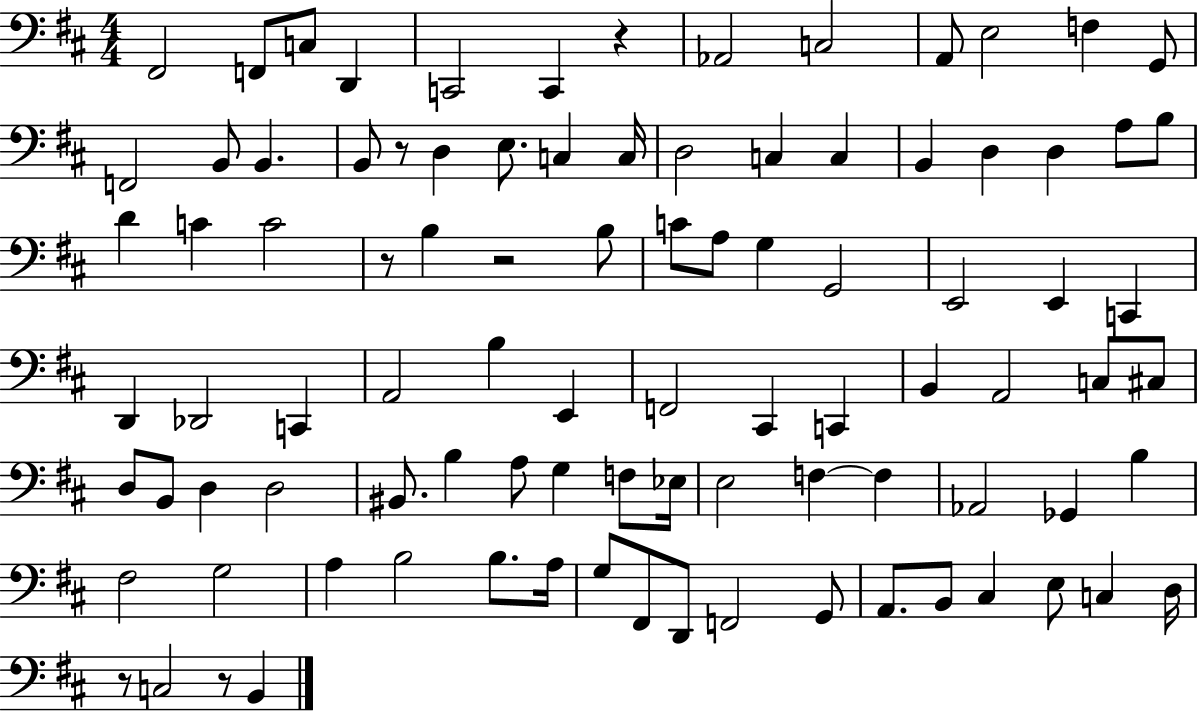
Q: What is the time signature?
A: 4/4